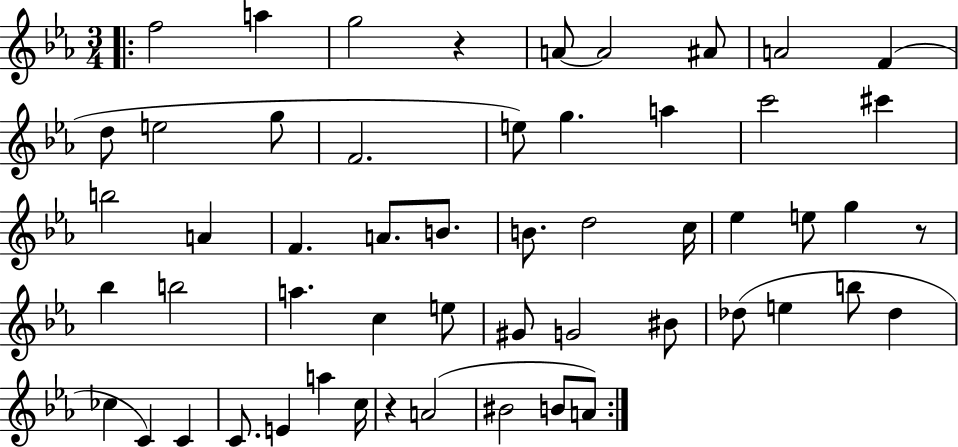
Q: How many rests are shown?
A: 3